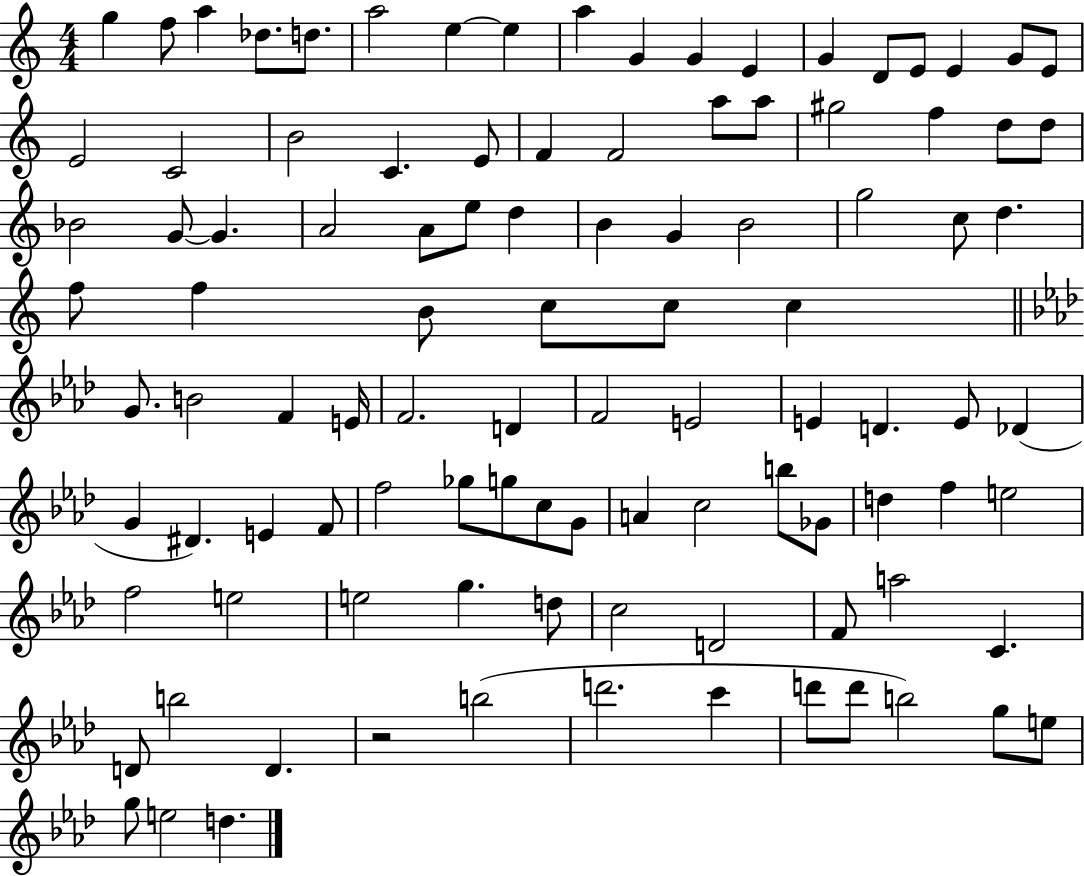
G5/q F5/e A5/q Db5/e. D5/e. A5/h E5/q E5/q A5/q G4/q G4/q E4/q G4/q D4/e E4/e E4/q G4/e E4/e E4/h C4/h B4/h C4/q. E4/e F4/q F4/h A5/e A5/e G#5/h F5/q D5/e D5/e Bb4/h G4/e G4/q. A4/h A4/e E5/e D5/q B4/q G4/q B4/h G5/h C5/e D5/q. F5/e F5/q B4/e C5/e C5/e C5/q G4/e. B4/h F4/q E4/s F4/h. D4/q F4/h E4/h E4/q D4/q. E4/e Db4/q G4/q D#4/q. E4/q F4/e F5/h Gb5/e G5/e C5/e G4/e A4/q C5/h B5/e Gb4/e D5/q F5/q E5/h F5/h E5/h E5/h G5/q. D5/e C5/h D4/h F4/e A5/h C4/q. D4/e B5/h D4/q. R/h B5/h D6/h. C6/q D6/e D6/e B5/h G5/e E5/e G5/e E5/h D5/q.